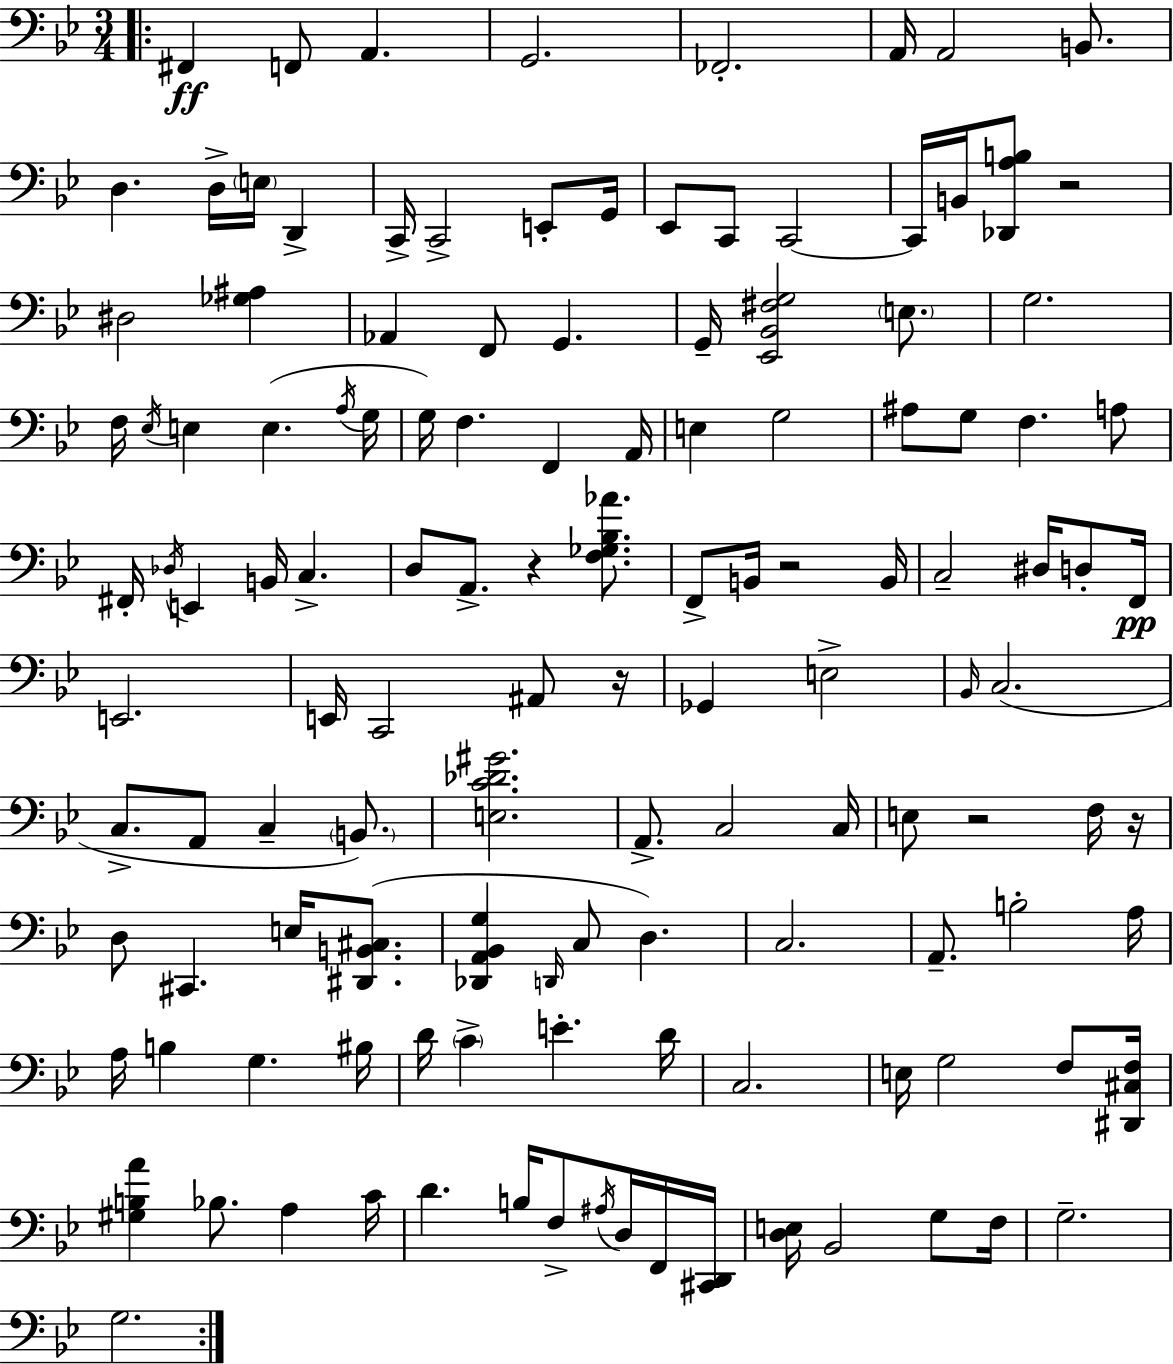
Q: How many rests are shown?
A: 6